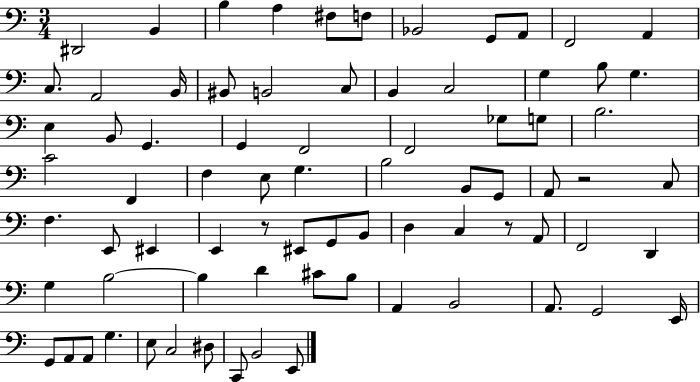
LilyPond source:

{
  \clef bass
  \numericTimeSignature
  \time 3/4
  \key c \major
  dis,2 b,4 | b4 a4 fis8 f8 | bes,2 g,8 a,8 | f,2 a,4 | \break c8. a,2 b,16 | bis,8 b,2 c8 | b,4 c2 | g4 b8 g4. | \break e4 b,8 g,4. | g,4 f,2 | f,2 ges8 g8 | b2. | \break c'2 f,4 | f4 e8 g4. | b2 b,8 g,8 | a,8 r2 c8 | \break f4. e,8 eis,4 | e,4 r8 eis,8 g,8 b,8 | d4 c4 r8 a,8 | f,2 d,4 | \break g4 b2~ | b4 d'4 cis'8 b8 | a,4 b,2 | a,8. g,2 e,16 | \break g,8 a,8 a,8 g4. | e8 c2 dis8 | c,8 b,2 e,8 | \bar "|."
}